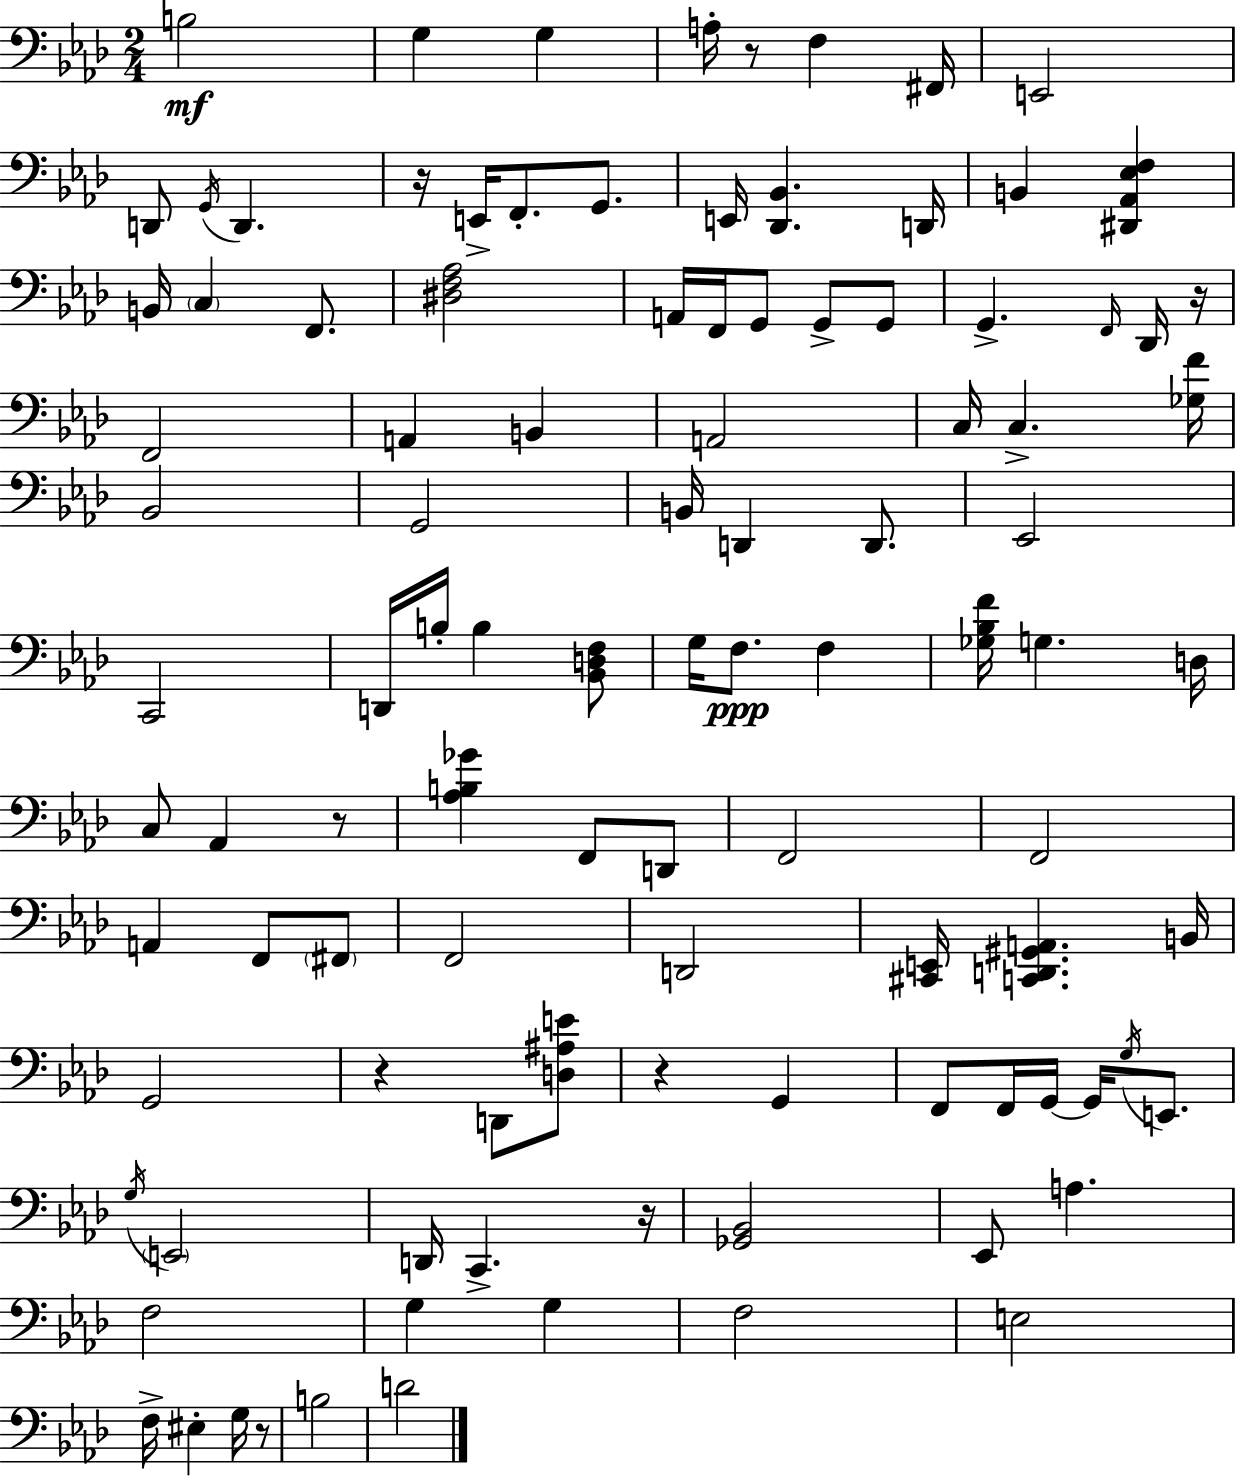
B3/h G3/q G3/q A3/s R/e F3/q F#2/s E2/h D2/e {G2/s} D2/q. R/s E2/s F2/e. G2/e. E2/s [Db2,Bb2]/q. D2/s B2/q [D#2,Ab2,Eb3,F3]/q B2/s C3/q F2/e. [D#3,F3,Ab3]/h A2/s F2/s G2/e G2/e G2/e G2/q. {F2/s} Db2/s R/s F2/h A2/q B2/q A2/h C3/s C3/q. [Gb3,F4]/s Bb2/h G2/h B2/s D2/q D2/e. Eb2/h C2/h D2/s B3/s B3/q [Bb2,D3,F3]/e G3/s F3/e. F3/q [Gb3,Bb3,F4]/s G3/q. D3/s C3/e Ab2/q R/e [Ab3,B3,Gb4]/q F2/e D2/e F2/h F2/h A2/q F2/e F#2/e F2/h D2/h [C#2,E2]/s [C2,D2,G#2,A2]/q. B2/s G2/h R/q D2/e [D3,A#3,E4]/e R/q G2/q F2/e F2/s G2/s G2/s {G3/s} E2/e. {G3/s} E2/h D2/s C2/q. R/s [Gb2,Bb2]/h Eb2/e A3/q. F3/h G3/q G3/q F3/h E3/h F3/s E#3/q G3/s R/e B3/h D4/h